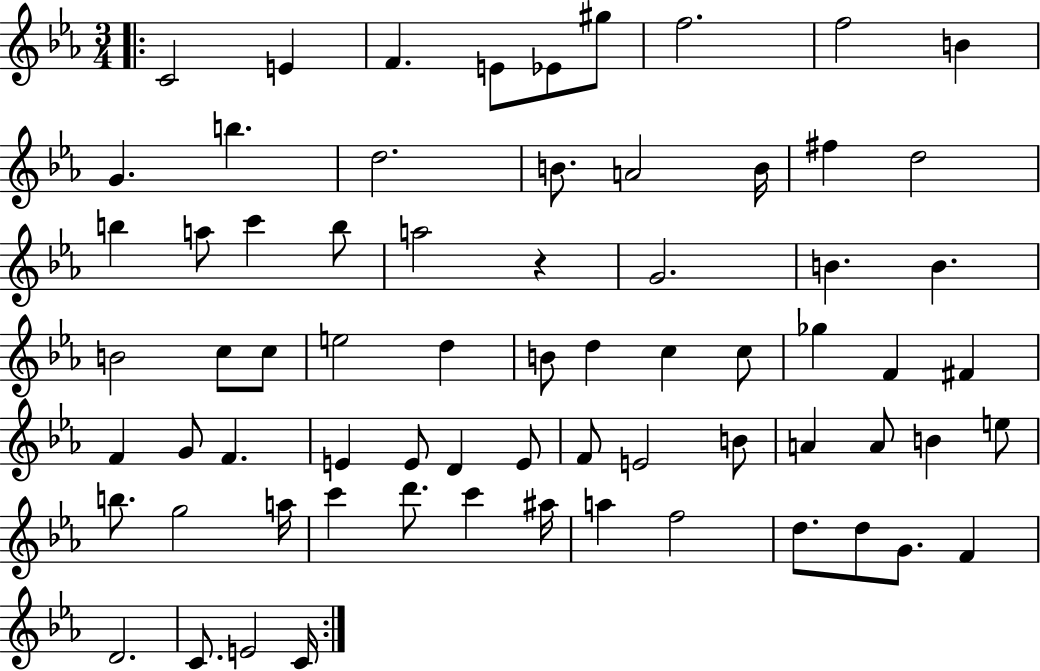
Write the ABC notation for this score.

X:1
T:
M:3/4
L:1/8
K:Eb
|: C4 =E2 | F3 =E _E ^g | f6 | f4 =B2 |
G3 =b3 | d6 | =B3/2 =A4 =B/2 | ^f2 d4 |
=b2 =a c'2 =b | =a4 z2 | G6 | =B3 =B3 |
=B4 c c | =e4 d2 | =B d2 c2 c | _g2 F2 ^F2 |
F2 G F3 | =E2 =E D2 =E | F =E4 =B | =A2 =A =B2 =e |
=b3/2 g4 =a/2 | c'2 d'3/2 c'2 ^a/2 | =a2 f4 | d3/2 d G3/2 F2 |
D6 | C3/2 =E4 C/2 :|